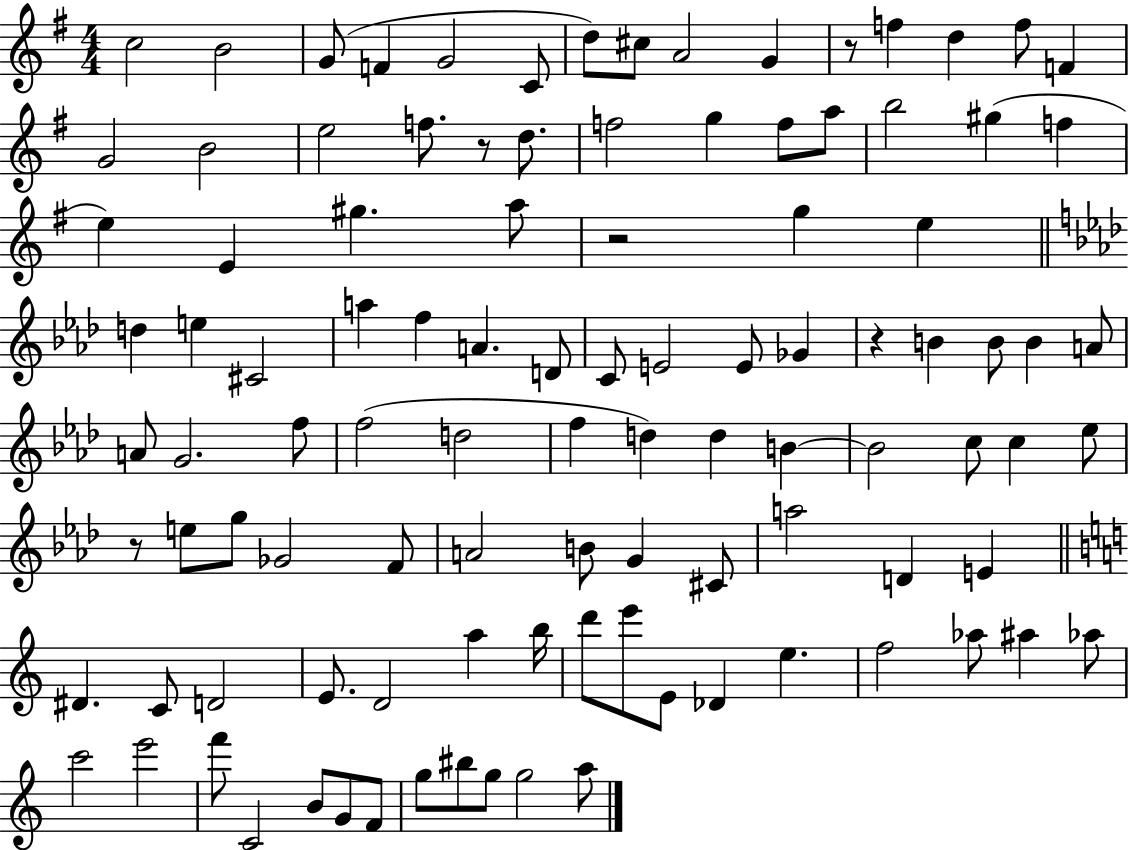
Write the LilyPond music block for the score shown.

{
  \clef treble
  \numericTimeSignature
  \time 4/4
  \key g \major
  c''2 b'2 | g'8( f'4 g'2 c'8 | d''8) cis''8 a'2 g'4 | r8 f''4 d''4 f''8 f'4 | \break g'2 b'2 | e''2 f''8. r8 d''8. | f''2 g''4 f''8 a''8 | b''2 gis''4( f''4 | \break e''4) e'4 gis''4. a''8 | r2 g''4 e''4 | \bar "||" \break \key aes \major d''4 e''4 cis'2 | a''4 f''4 a'4. d'8 | c'8 e'2 e'8 ges'4 | r4 b'4 b'8 b'4 a'8 | \break a'8 g'2. f''8 | f''2( d''2 | f''4 d''4) d''4 b'4~ | b'2 c''8 c''4 ees''8 | \break r8 e''8 g''8 ges'2 f'8 | a'2 b'8 g'4 cis'8 | a''2 d'4 e'4 | \bar "||" \break \key c \major dis'4. c'8 d'2 | e'8. d'2 a''4 b''16 | d'''8 e'''8 e'8 des'4 e''4. | f''2 aes''8 ais''4 aes''8 | \break c'''2 e'''2 | f'''8 c'2 b'8 g'8 f'8 | g''8 bis''8 g''8 g''2 a''8 | \bar "|."
}